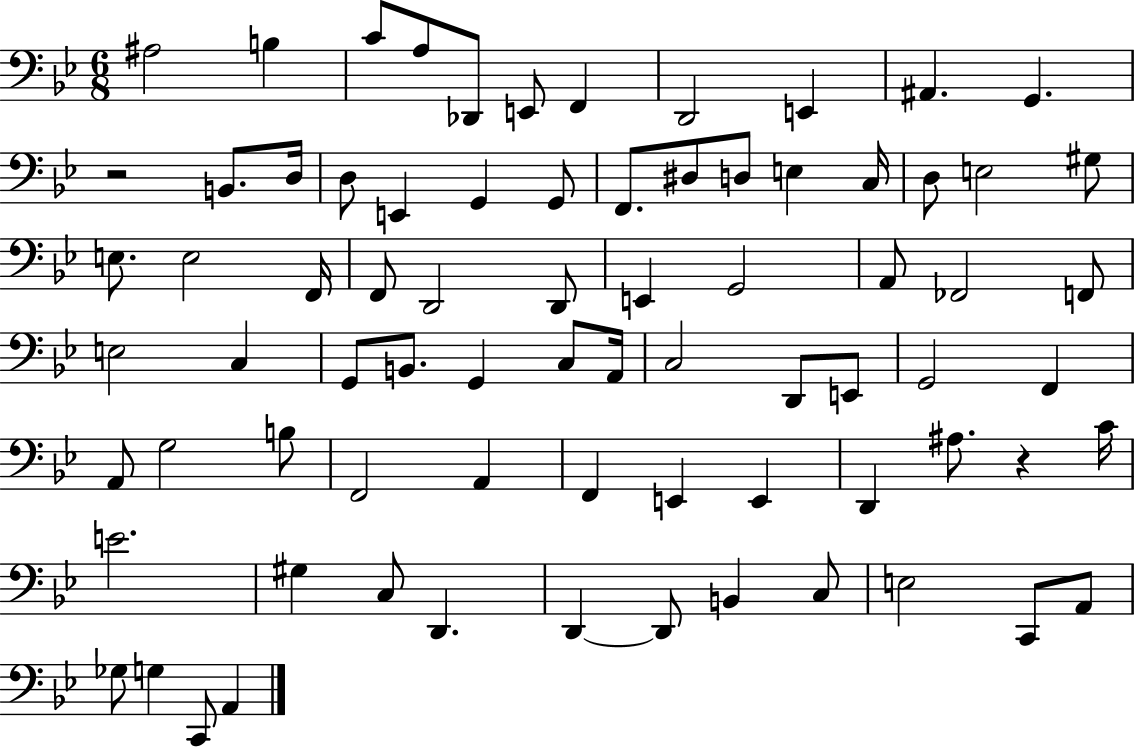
A#3/h B3/q C4/e A3/e Db2/e E2/e F2/q D2/h E2/q A#2/q. G2/q. R/h B2/e. D3/s D3/e E2/q G2/q G2/e F2/e. D#3/e D3/e E3/q C3/s D3/e E3/h G#3/e E3/e. E3/h F2/s F2/e D2/h D2/e E2/q G2/h A2/e Fb2/h F2/e E3/h C3/q G2/e B2/e. G2/q C3/e A2/s C3/h D2/e E2/e G2/h F2/q A2/e G3/h B3/e F2/h A2/q F2/q E2/q E2/q D2/q A#3/e. R/q C4/s E4/h. G#3/q C3/e D2/q. D2/q D2/e B2/q C3/e E3/h C2/e A2/e Gb3/e G3/q C2/e A2/q